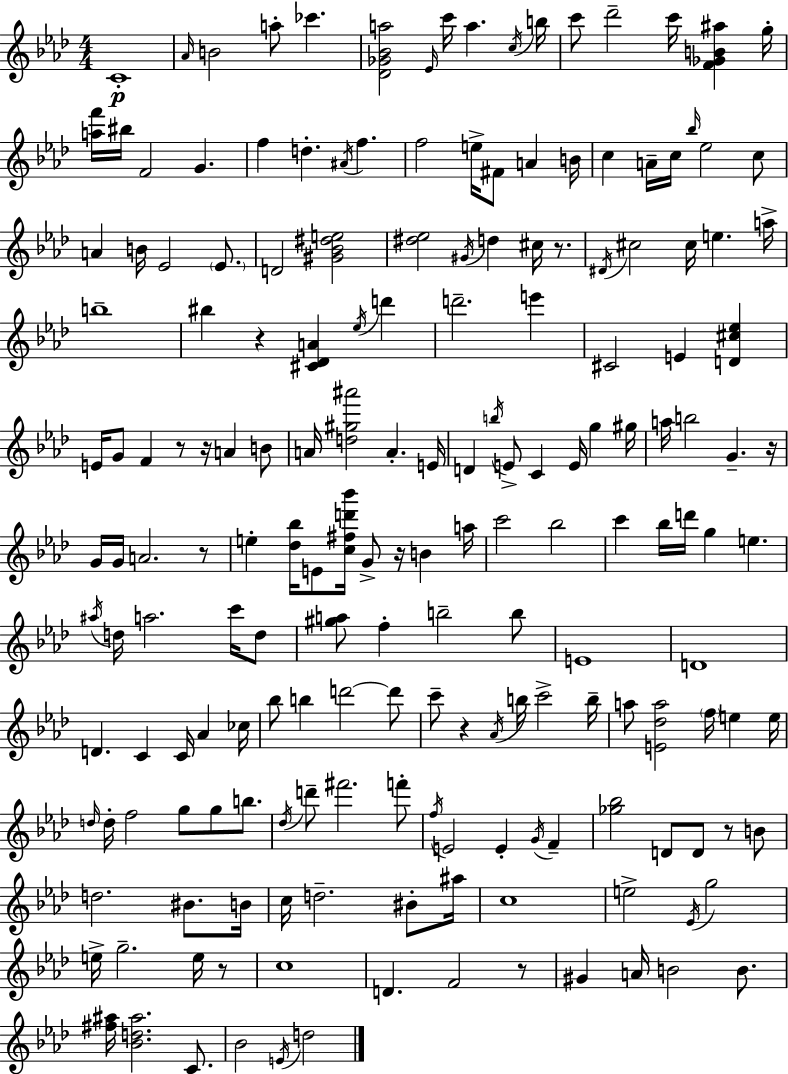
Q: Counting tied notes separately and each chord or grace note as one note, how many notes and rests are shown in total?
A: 183